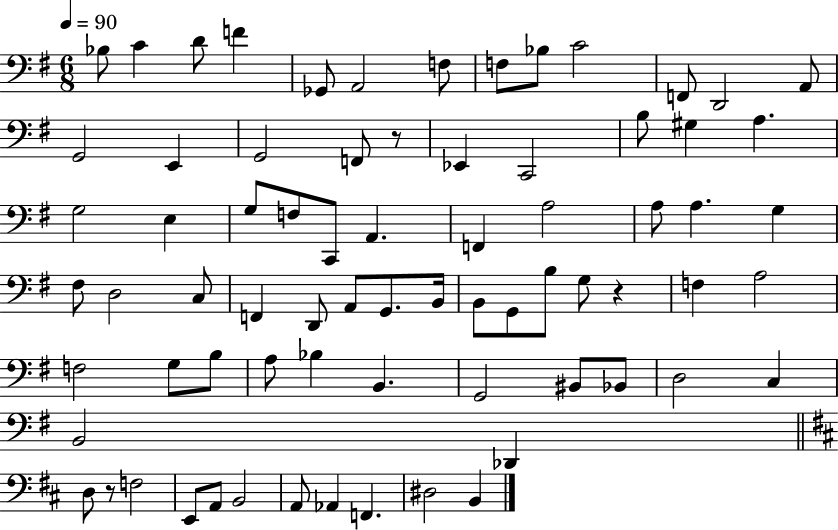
Bb3/e C4/q D4/e F4/q Gb2/e A2/h F3/e F3/e Bb3/e C4/h F2/e D2/h A2/e G2/h E2/q G2/h F2/e R/e Eb2/q C2/h B3/e G#3/q A3/q. G3/h E3/q G3/e F3/e C2/e A2/q. F2/q A3/h A3/e A3/q. G3/q F#3/e D3/h C3/e F2/q D2/e A2/e G2/e. B2/s B2/e G2/e B3/e G3/e R/q F3/q A3/h F3/h G3/e B3/e A3/e Bb3/q B2/q. G2/h B#2/e Bb2/e D3/h C3/q B2/h Db2/q D3/e R/e F3/h E2/e A2/e B2/h A2/e Ab2/q F2/q. D#3/h B2/q